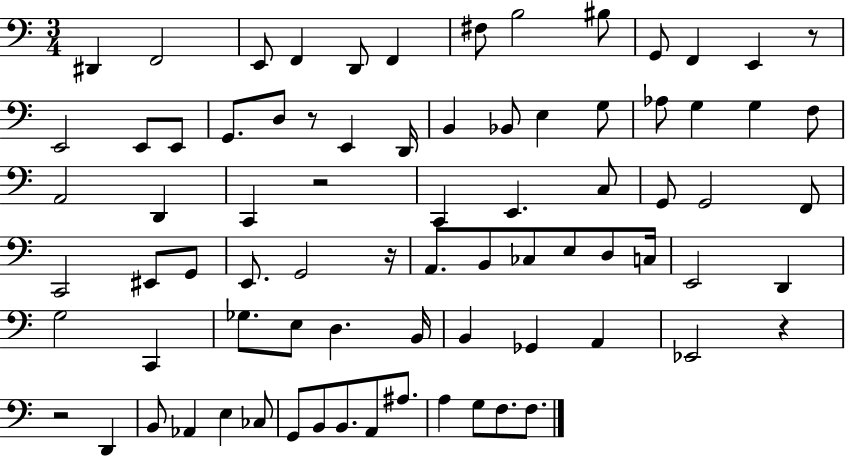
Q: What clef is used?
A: bass